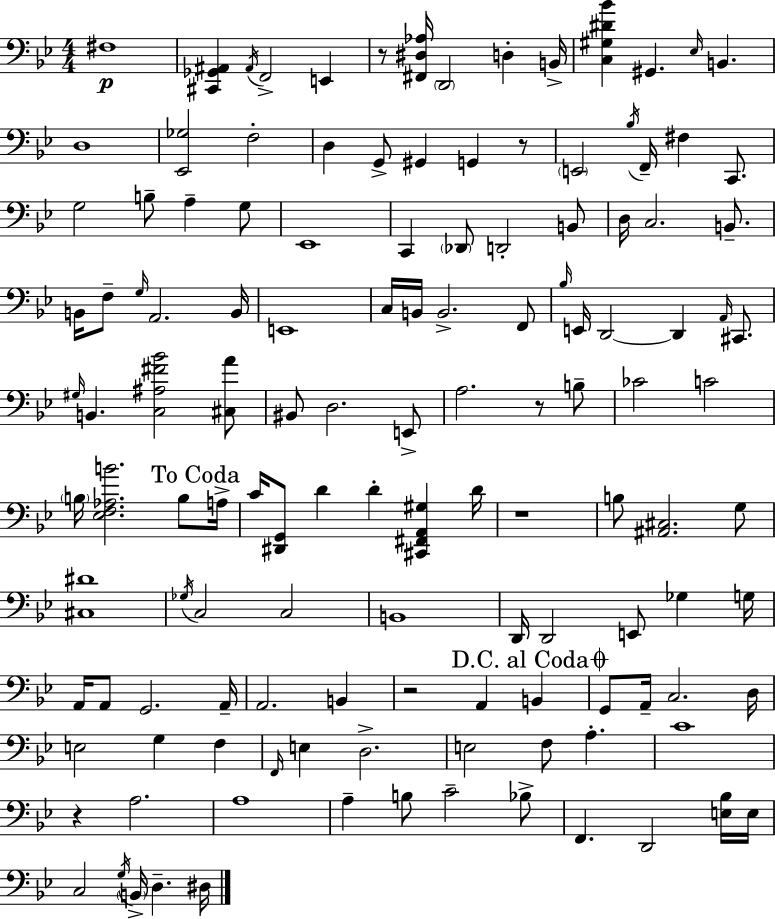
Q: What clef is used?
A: bass